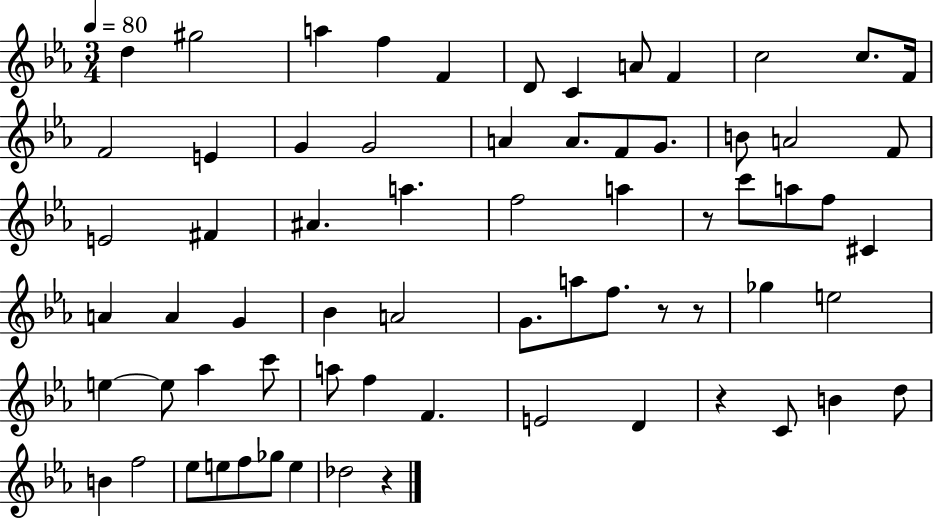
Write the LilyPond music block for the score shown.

{
  \clef treble
  \numericTimeSignature
  \time 3/4
  \key ees \major
  \tempo 4 = 80
  d''4 gis''2 | a''4 f''4 f'4 | d'8 c'4 a'8 f'4 | c''2 c''8. f'16 | \break f'2 e'4 | g'4 g'2 | a'4 a'8. f'8 g'8. | b'8 a'2 f'8 | \break e'2 fis'4 | ais'4. a''4. | f''2 a''4 | r8 c'''8 a''8 f''8 cis'4 | \break a'4 a'4 g'4 | bes'4 a'2 | g'8. a''8 f''8. r8 r8 | ges''4 e''2 | \break e''4~ e''8 aes''4 c'''8 | a''8 f''4 f'4. | e'2 d'4 | r4 c'8 b'4 d''8 | \break b'4 f''2 | ees''8 e''8 f''8 ges''8 e''4 | des''2 r4 | \bar "|."
}